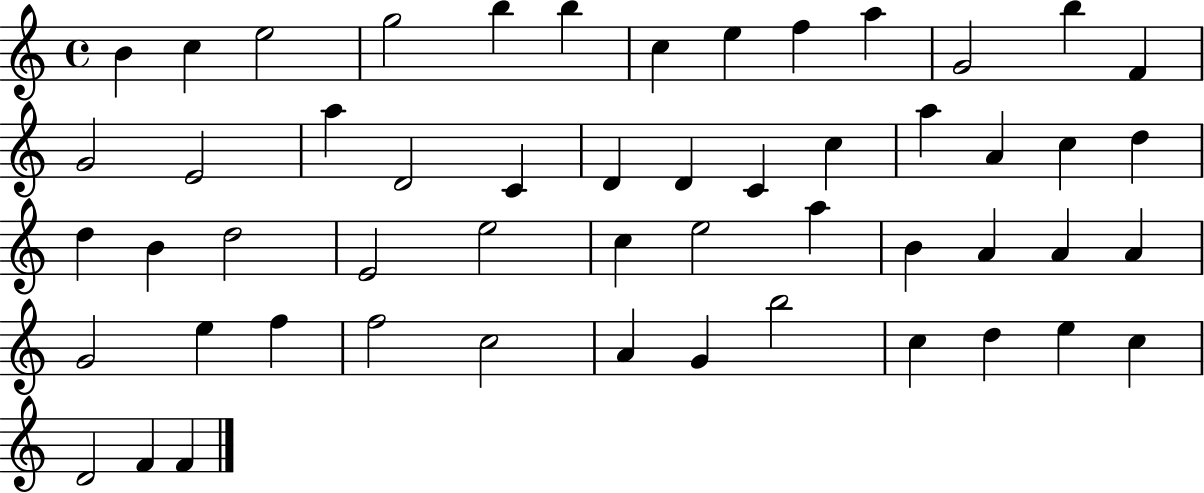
X:1
T:
M:C
L:1/8
K:C
B2 c2 e4 | g4 b2 b2 | c2 e2 f2 a2 | G4 b2 F2 |
G4 E4 | a2 D4 C2 | D2 D2 C2 c2 | a2 A2 c2 d2 |
d2 B2 d4 | E4 e4 | c2 e4 a2 | B2 A2 A2 A2 |
G4 e2 f2 | f4 c4 | A2 G2 b4 | c2 d2 e2 c2 |
D4 F2 F2 |]